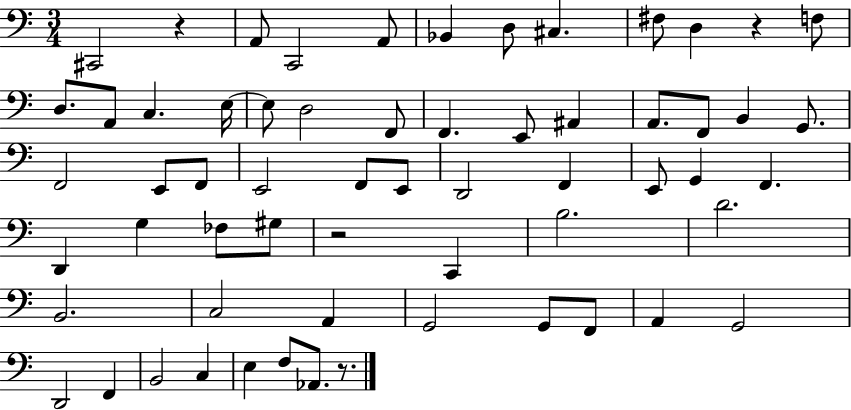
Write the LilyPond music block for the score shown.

{
  \clef bass
  \numericTimeSignature
  \time 3/4
  \key c \major
  cis,2 r4 | a,8 c,2 a,8 | bes,4 d8 cis4. | fis8 d4 r4 f8 | \break d8. a,8 c4. e16~ | e8 d2 f,8 | f,4. e,8 ais,4 | a,8. f,8 b,4 g,8. | \break f,2 e,8 f,8 | e,2 f,8 e,8 | d,2 f,4 | e,8 g,4 f,4. | \break d,4 g4 fes8 gis8 | r2 c,4 | b2. | d'2. | \break b,2. | c2 a,4 | g,2 g,8 f,8 | a,4 g,2 | \break d,2 f,4 | b,2 c4 | e4 f8 aes,8. r8. | \bar "|."
}